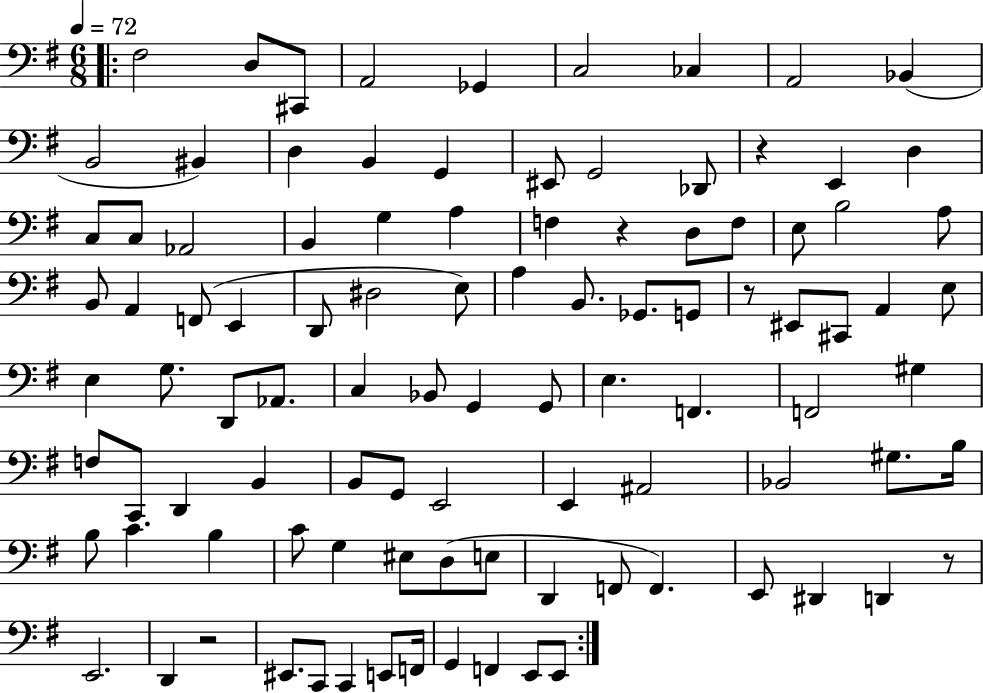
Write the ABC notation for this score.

X:1
T:
M:6/8
L:1/8
Q:1/4=72
K:G clef=bass
|: F,4 D, ^C,, | A,,4 _G,,2 | C,4 _C,2 | A,,4 (_B,,2 |
B,,4 ^B,,2) | D,2 B,,2 G,,2 | ^E,, G,,4 _D,, | z2 E,,2 D,2 |
C, C, _A,,4 | B,,2 G,2 A,2 | =F,2 z2 D, =F, | E, B,4 A, |
B,, A,,2 (=F,, E,,2 | D,, ^D,4 E,) | A,2 B,,3/2 _G,,3/2 =G,, | z ^E,, ^C,, A,,2 =E, |
E,2 G,3/2 D,, _A,,3/2 | C,2 _B,, G,,2 G,, | E,3 =F,,3 | =F,,4 ^G,2 |
=F, C,, D,,2 B,,2 | B,, G,, E,,4 | E,,2 ^A,,4 | _B,,4 ^G,3/2 =B,/2 |
B, C3 B,2 | C G,2 ^E, (D, =E, | D,,2 =F,, =F,,3) | E,, ^D,,2 =D,,2 z |
E,,6 | D,,2 z4 | ^E,,3/2 C,, C,,2 =E,, =F,,/2 | G,,2 =F,,2 E,, E,, :|